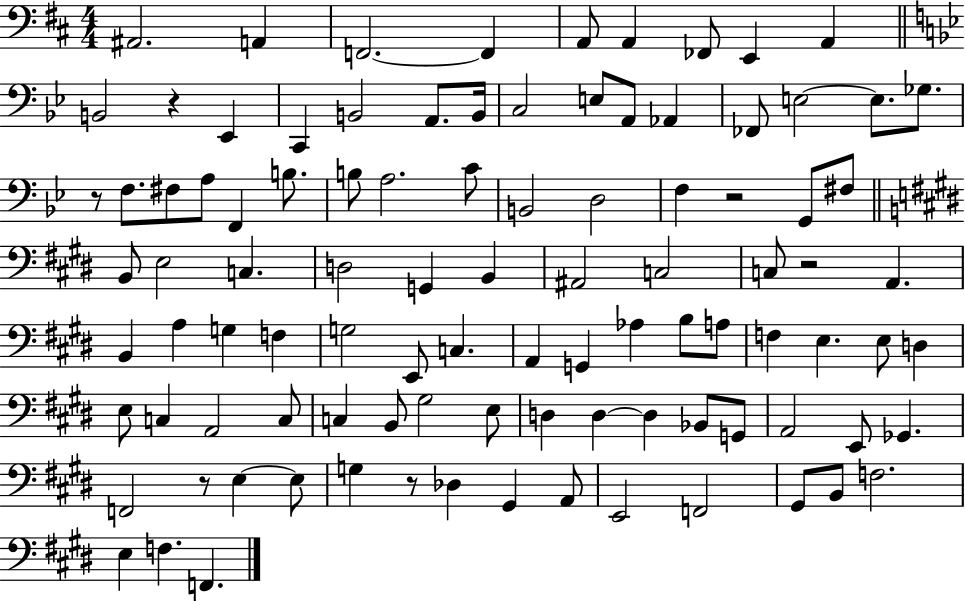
X:1
T:
M:4/4
L:1/8
K:D clef=bass
^A,,6 =A,,2 | =F,,6- =F,,2 | A,, A,,2 _F,, E,,2 A,,2 ||
K:Bb clef=bass
=B,,4 z2 E,,2 | C,,2 =B,,4 A,,3/2 =B,,/2 | C,4 =E, A,, _A,,2 | _F,, =E,4- =E,3/2 _G,3/2 |
z F,3/2 ^F, A, =F,,2 =B,3/2 | =B, A,6 C | =B,,4 D,4 | F,2 z4 G,, ^F, ||
K:E clef=bass
B,, E,4 =C,3 | =D,4 =G,,2 B,,2 | ^A,,4 =C,4 | =C, z4 A,,3 |
B,,2 A,2 =G,2 =F,2 | =G,4 E,, =C,3 | A,,2 =G,,2 _A,2 B, =A, | =F,2 E,3 E, =D,2 |
E, =C,2 A,,4 =C, | =C,2 B,, G,4 E, | =D,2 =D,2- =D,2 _B,, =G,, | A,,4 E,, _G,,3 |
=F,,4 z E,2- E, | =G,2 z _D,2 ^G,,2 A,, | E,,4 =F,,4 | G,, B,, =F,6 |
E,2 =F,3 =F,,3 |]